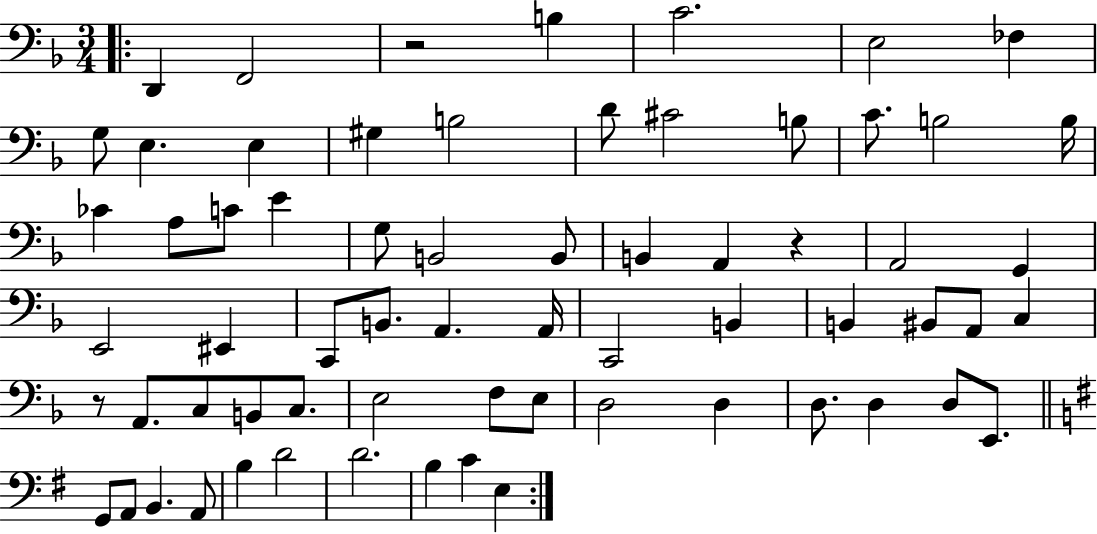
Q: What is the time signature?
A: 3/4